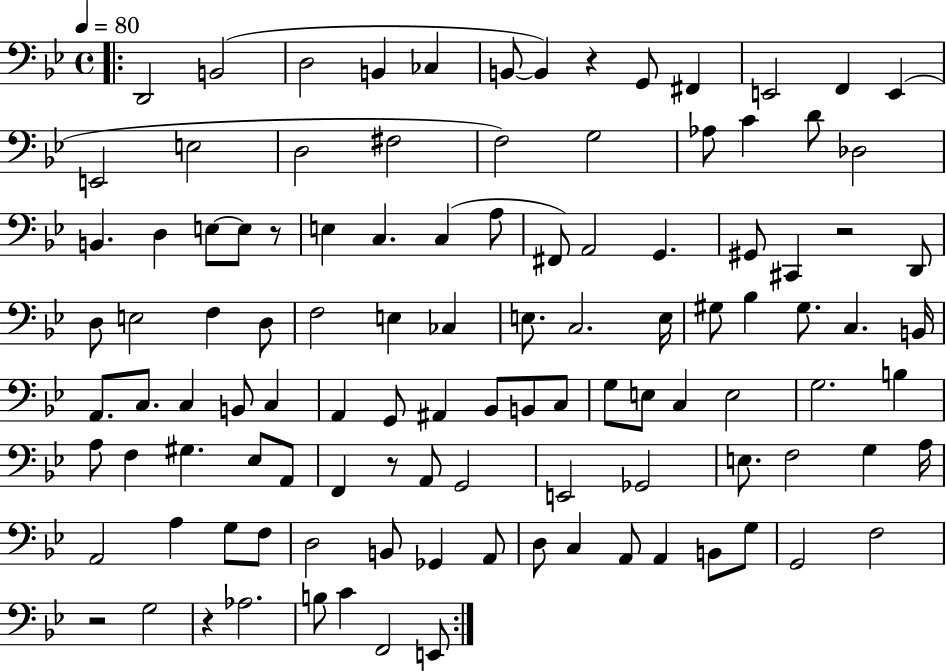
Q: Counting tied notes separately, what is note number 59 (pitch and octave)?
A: A#2